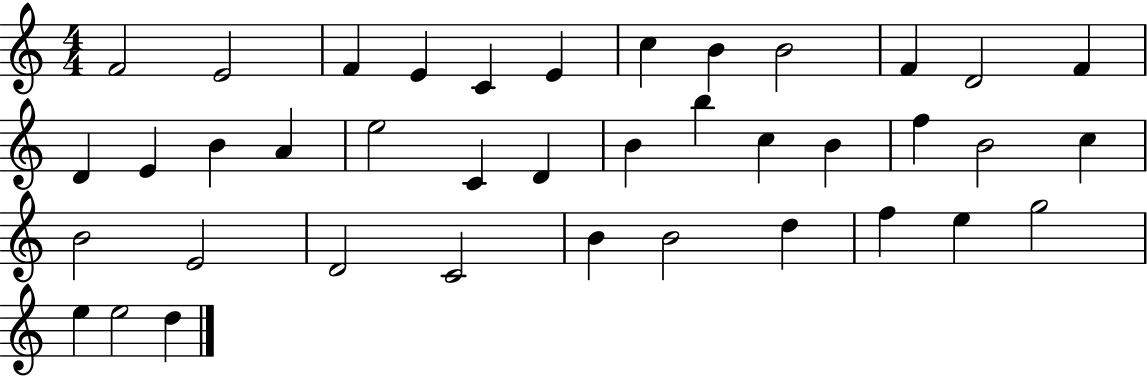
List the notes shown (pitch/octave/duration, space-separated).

F4/h E4/h F4/q E4/q C4/q E4/q C5/q B4/q B4/h F4/q D4/h F4/q D4/q E4/q B4/q A4/q E5/h C4/q D4/q B4/q B5/q C5/q B4/q F5/q B4/h C5/q B4/h E4/h D4/h C4/h B4/q B4/h D5/q F5/q E5/q G5/h E5/q E5/h D5/q